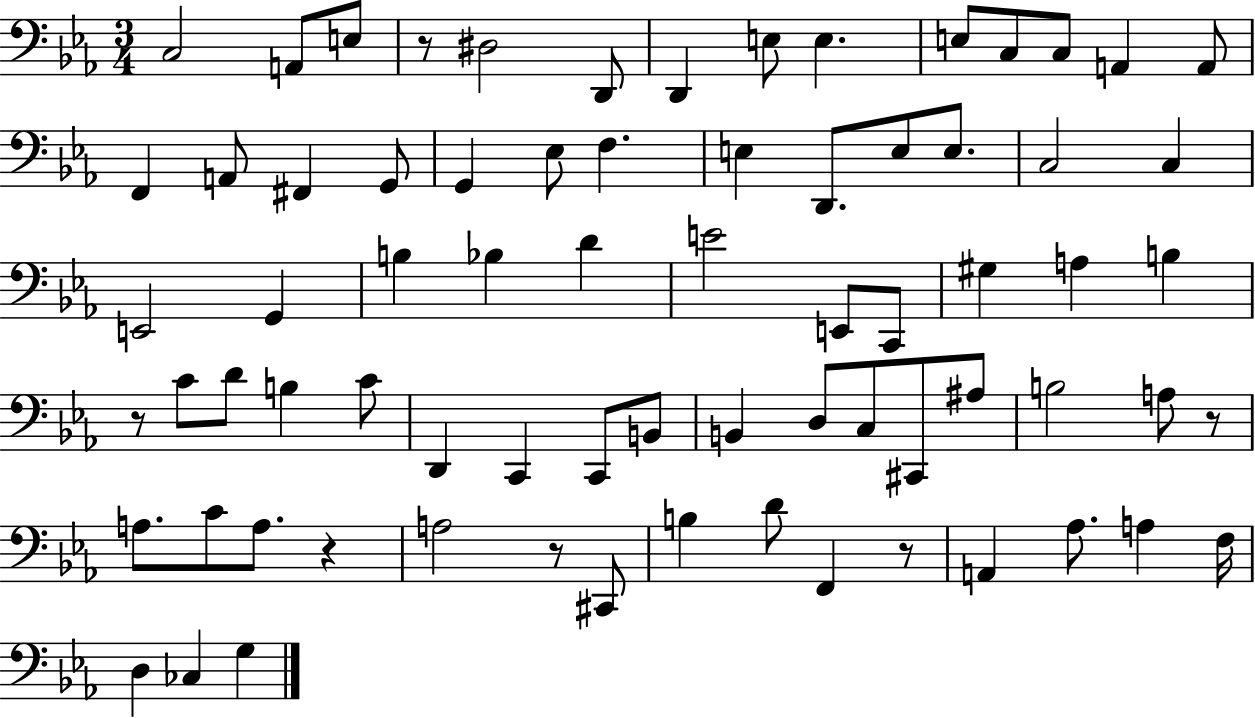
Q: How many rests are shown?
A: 6